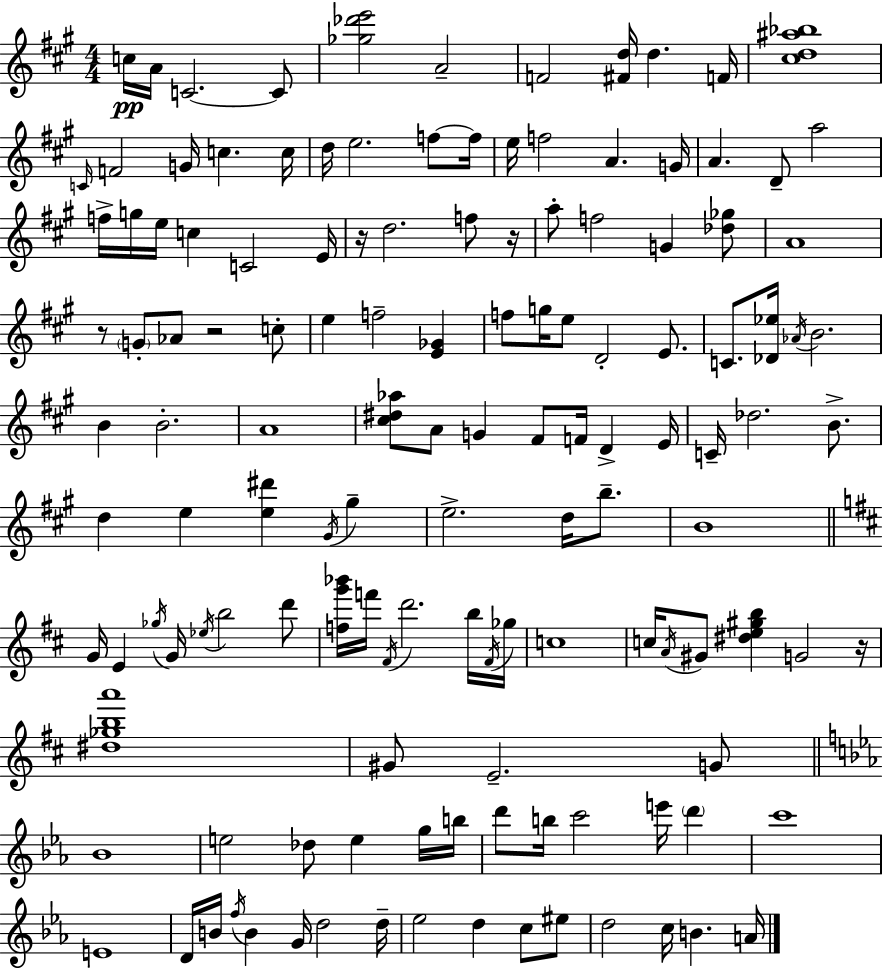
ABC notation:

X:1
T:
M:4/4
L:1/8
K:A
!pp!=c/2 A/2 =C6- =C | [_g_d'e']4 !tenuto!A4 | =F4 [^Fd]/2 d3 =F/2 | [cd^a_b]8 |
{=C/2} =F4 =G/2 =c3 =c/2 | d/2 e6 =f- =f/2 | e/2 =f4 A3 =G/2 | A3 !tenuto!D a4 |
!accent!=f/2 =g/2 e/2 =c2 =C4 E/2 | z/2 d6 =f z/2 | .a =f4 =G2 [_d_g] | A8 |
z .=G _A z4 .=c | e2 !tenuto!=f4 [E_G]2 | =f =g/2 e .D4 E3/2 | =C3/2 [_D_e]/2 {/_A/2} B6 |
B2 .B6 | A8 | [c^d_a] =A =G2 F =F/2 !accent!=D2 E/2 | !tenuto!=C/2 _d6 !accent!B3/2 |
d2 e2 [e^d']2 {/G/2} !tenuto!g2 | !accent!e6 d/2 !tenuto!b3/2 | B8 ||
K:D
G/2 E2 {/_g/2} =G/2 {/_e/2} b4 d' | [=fg'_b']/2 =f'/2 {/^F/2} d'6 =b/2 {/^F/2} _g/2 | =c8 | =c/2 {/A/2} ^G [^de^gb]2 =G4 z/2 |
[^d_gba']8 | ^G !tenuto!E6 =G ||
K:Cm
B8 | =e4 _d =e2 g/2 =b/2 | d' =b/2 c'4 =e'/2 d'2 | c'8 |
=E8 | D/2 =B/2 {/f/2} =B2 G/2 d4 !tenuto!d/2 | e4 d2 c ^e | d4 c/2 =B3 =A/2 |]